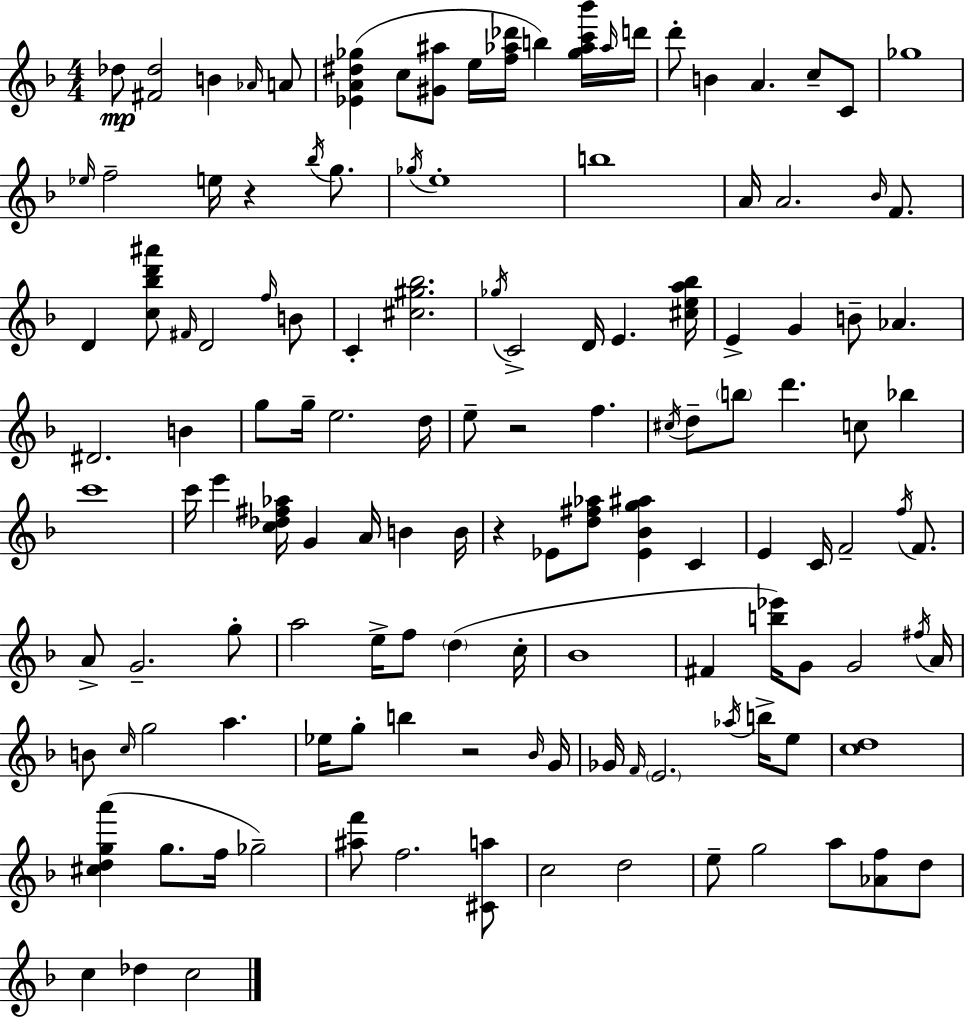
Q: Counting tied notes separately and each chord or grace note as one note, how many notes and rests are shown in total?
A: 132